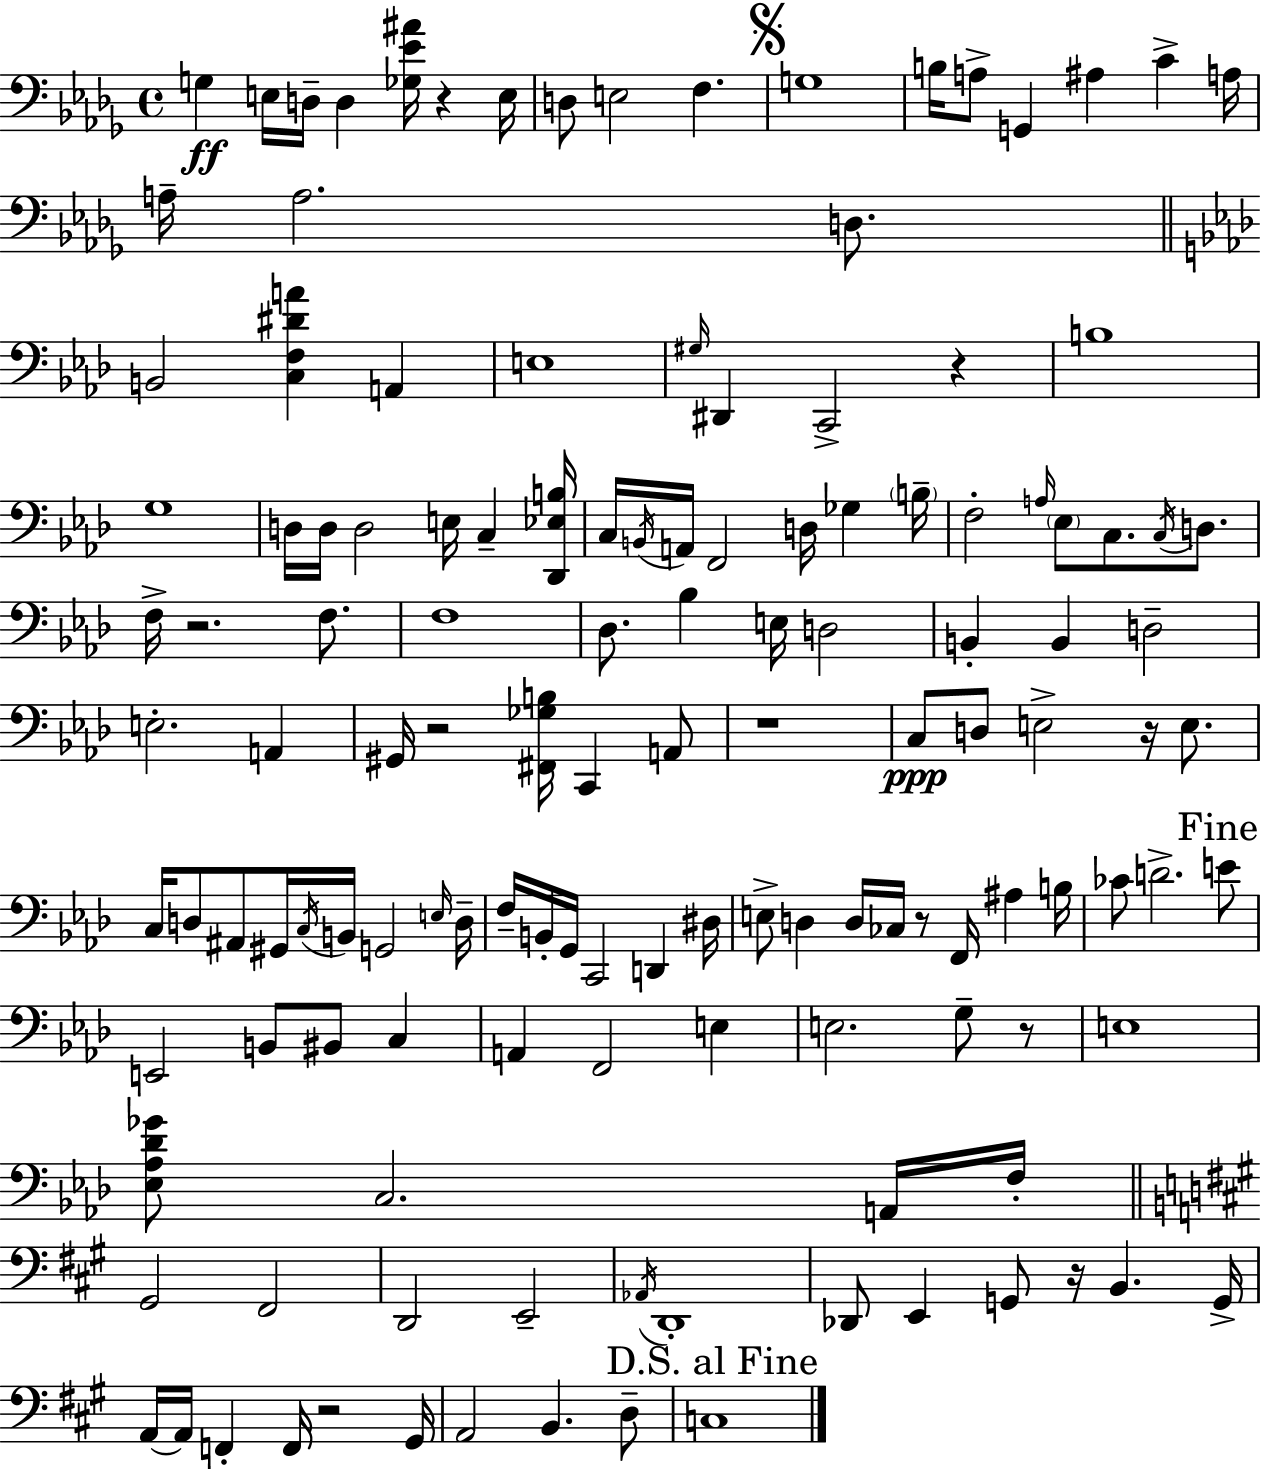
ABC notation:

X:1
T:
M:C
L:1/8
K:Bbm clef=bass
!ff!=G,2 =E,/2 !tenuto!=D,/2 =D,2 [_G,_E^A]/2 z2 =E,/2 | =D, =E,4 F,3 !segno!| =G,8 | =B,/2 !accent!=A, =G,,2 ^A,2 !accent!C2 =A,/2 |
!tenuto!=A,/2 =A,6 =D,3/2 ||
K:Ab clef=bass
=B,,4 [C,F,^D=A]2 =A,,2 | =E,8 | {^G,/2} ^D,,2 !accent!C,,4 z2 | =B,8 |
G,8 | =D,/2 =D,/2 =D,4 =E,/2 !tenuto!C,2 [_D,,_E,=B,]/2 | C,/2 {/=B,,/2} =A,,/2 F,,4 =D,/2 _G,2 !tenuto!=B,/2 | .F,4 {=A,/2} E, C,3/2 {/C,/2} =D,3/2 |
!accent!F,/2 z6 F,3/2 | F,8 | D,3/2 B,2 =E,/2 =D,4 | .=B,,2 =B,,2 !tenuto!=D,4 |
.=E,6 =A,,2 | ^G,,/2 z4 [^F,,_G,=B,]/2 C,,2 =A,, | z8 | !ppp!C, =D, !accent!=E,4 z/2 =E,3/2 |
C,/2 =D, ^A,, ^G,,/2 {/C,/2} =B,,/2 =G,,4 {=E,/2} !tenuto!=D,/2 | !tenuto!F,/2 .=B,,/2 G,,/2 C,,4 =D,,2 ^D,/2 | !accent!=E, =D,2 =D,/2 _C,/2 z F,,/2 ^A,2 =B,/2 | _C !accent!=D6 =E "^Fine"|
=E,,4 =B,, ^B,, C,2 | =A,,2 F,,4 =E,2 | =E,6 !tenuto!G, z | =E,8 |
[E,A,D_G] C,6 =A,,/2 .F,/2 ||
K:A clef=bass
G,,4 F,,4 | D,,4 !tenuto!E,,4 | {/_A,,/2} .D,,8 | _D,, E,,2 =G,, z/2 B,,3 !accent!=G,,/2 |
A,,/2- A,,/2 .=F,,2 =F,,/2 z4 G,,/2 | A,,4 B,,3 !tenuto!D, | =C,8 "^D.S. al Fine"|]